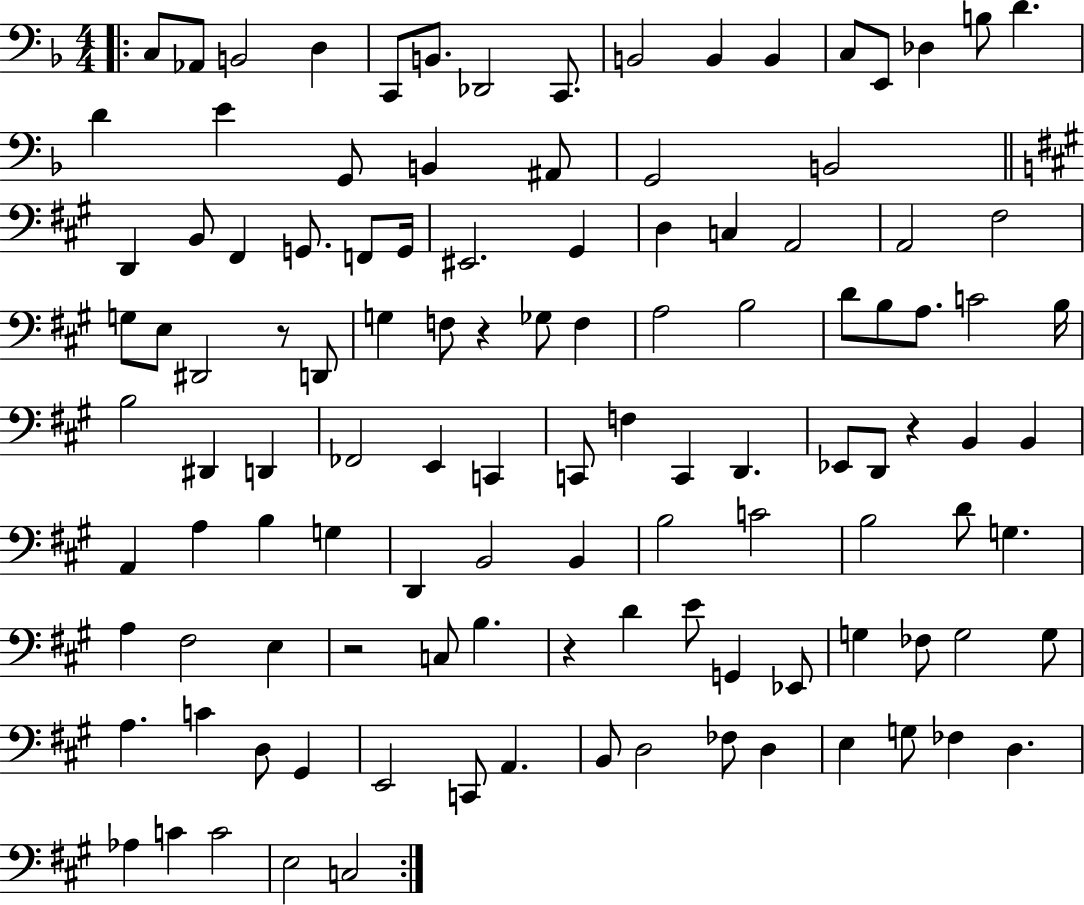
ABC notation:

X:1
T:
M:4/4
L:1/8
K:F clef=bass
|: C, _A,, =B,,4 D,2 | C,, =B,,3/2 _D,,4 C,,3/2 | =B,,4 =B,,2 =B,,2 | C, E,, _D,2 =B, =D3 |
D2 E2 G,, =B,,2 ^A,, | G,,4 =B,,4 ||
K:A clef=bass
D,,2 B,, F,,2 =G,,3/2 =F,, =G,,/2 | ^E,,6 G,,2 | D,2 =C,2 A,,4 | A,,4 F,4 |
=G, E, ^D,,4 z =D,, | =G,2 =F, z2 _G, =F,2 | A,4 B,4 | D B, A,3/2 =C4 B,/2 |
B,4 ^D,,2 =D,,2 | _F,,4 E,,2 =C,,2 | =C,, =F,2 =C,,2 D,,3 | _E,, D,, z2 B,,2 B,,2 |
A,,2 A,2 B,2 =G,2 | D,,2 B,,4 B,,2 | B,4 =C4 | B,4 D =G,3 |
A,2 F,4 E,2 | z4 =C, B,3 | z2 D2 E =G,,2 _E,, | =G,2 _F, =G,4 =G, |
A,3 =C2 D, G,,2 | E,,4 =C,, A,,3 | B,, D,4 _F, D,2 | E,2 =G, _F,2 D,3 |
_A,2 =C2 =C4 | E,4 =C,4 :|